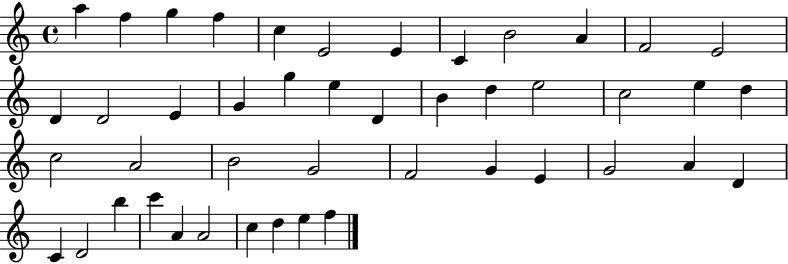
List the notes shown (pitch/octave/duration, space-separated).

A5/q F5/q G5/q F5/q C5/q E4/h E4/q C4/q B4/h A4/q F4/h E4/h D4/q D4/h E4/q G4/q G5/q E5/q D4/q B4/q D5/q E5/h C5/h E5/q D5/q C5/h A4/h B4/h G4/h F4/h G4/q E4/q G4/h A4/q D4/q C4/q D4/h B5/q C6/q A4/q A4/h C5/q D5/q E5/q F5/q